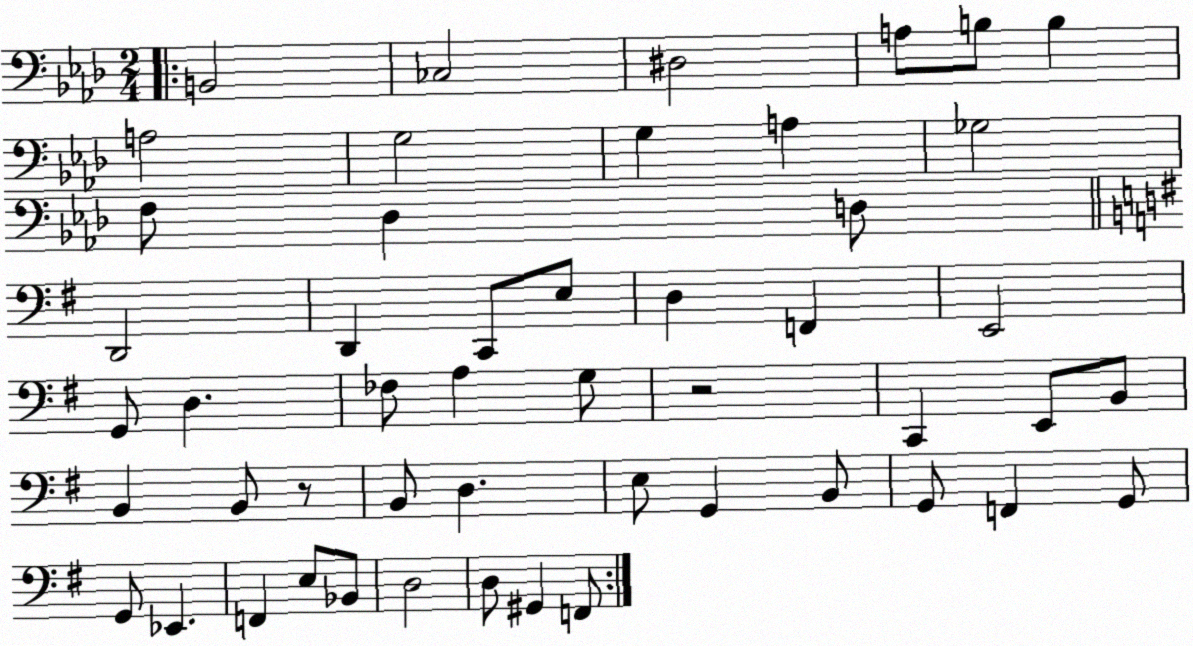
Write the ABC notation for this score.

X:1
T:
M:2/4
L:1/8
K:Ab clef=bass
|: =B,,4 | _C,4 | ^D,4 | =A, =B, =B,2 |
=A,4 | G,4 | G,2 =A,2 | _G,4 |
F, D,2 =D, ||
K:G clef=bass
D,,4 | D,,2 C,, E, | D,2 =F,,2 | E,,4 |
G,, D,3 | _F, A,2 G, | z4 | C,,2 E,, B,, |
B,,2 B,, z | B,, D,3 | E, G,,2 B,, | G,, =F,,2 G,, |
G,, _E,,3 | =F,,2 E, _B,, | D,4 | D, ^G,,2 =F,, :|